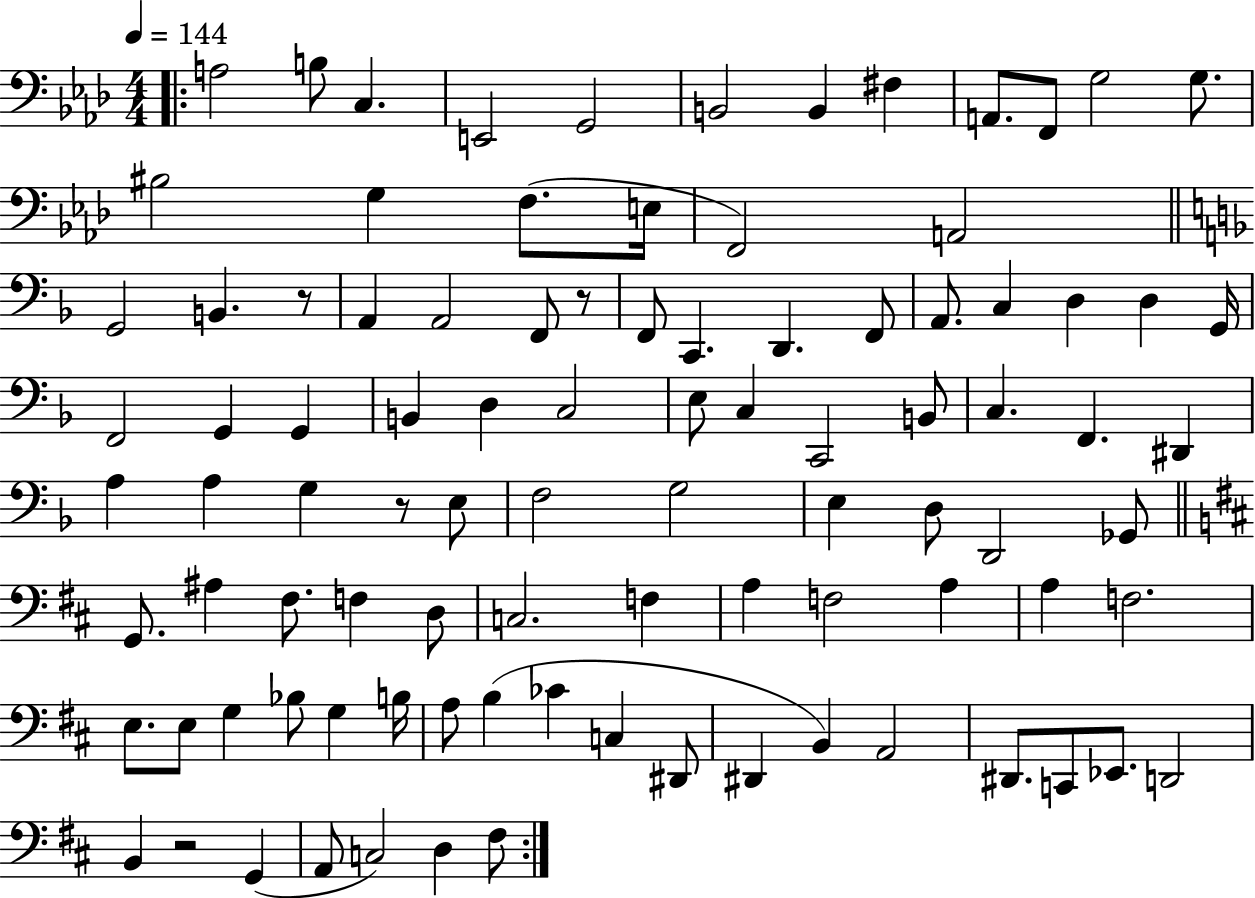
{
  \clef bass
  \numericTimeSignature
  \time 4/4
  \key aes \major
  \tempo 4 = 144
  \repeat volta 2 { \bar ".|:" a2 b8 c4. | e,2 g,2 | b,2 b,4 fis4 | a,8. f,8 g2 g8. | \break bis2 g4 f8.( e16 | f,2) a,2 | \bar "||" \break \key f \major g,2 b,4. r8 | a,4 a,2 f,8 r8 | f,8 c,4. d,4. f,8 | a,8. c4 d4 d4 g,16 | \break f,2 g,4 g,4 | b,4 d4 c2 | e8 c4 c,2 b,8 | c4. f,4. dis,4 | \break a4 a4 g4 r8 e8 | f2 g2 | e4 d8 d,2 ges,8 | \bar "||" \break \key d \major g,8. ais4 fis8. f4 d8 | c2. f4 | a4 f2 a4 | a4 f2. | \break e8. e8 g4 bes8 g4 b16 | a8 b4( ces'4 c4 dis,8 | dis,4 b,4) a,2 | dis,8. c,8 ees,8. d,2 | \break b,4 r2 g,4( | a,8 c2) d4 fis8 | }
}